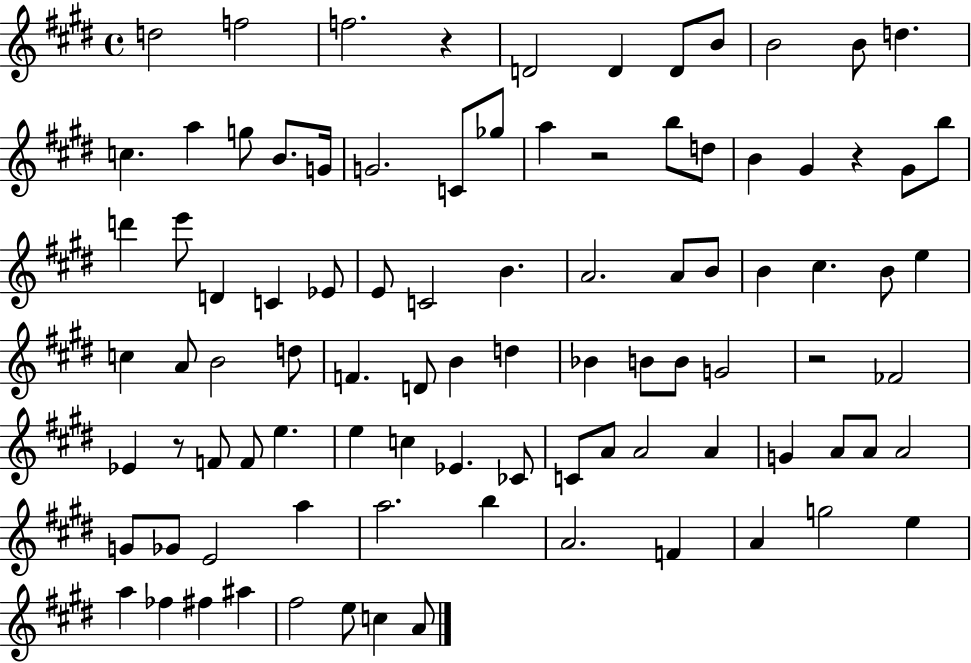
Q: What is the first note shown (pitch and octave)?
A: D5